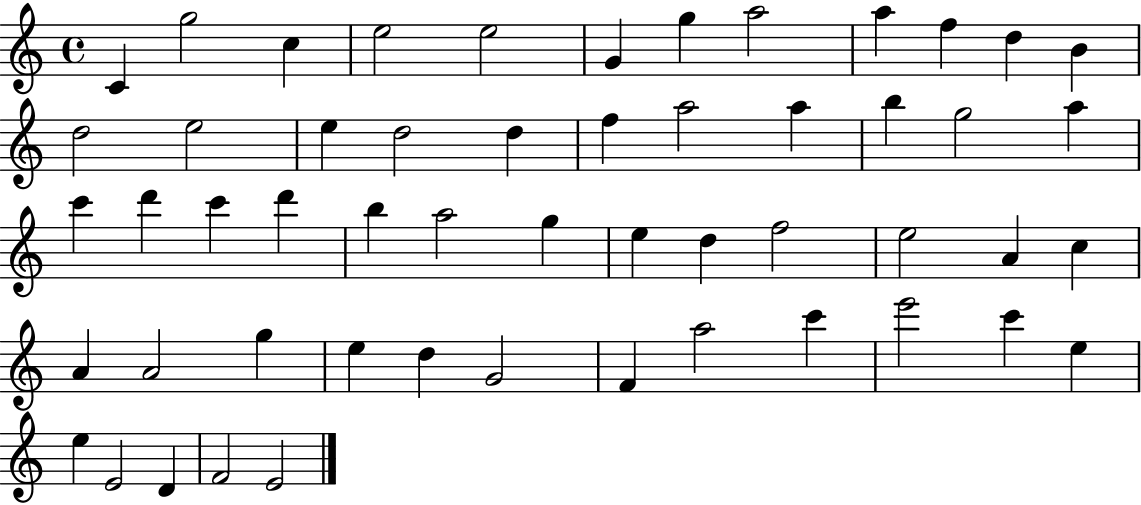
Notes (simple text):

C4/q G5/h C5/q E5/h E5/h G4/q G5/q A5/h A5/q F5/q D5/q B4/q D5/h E5/h E5/q D5/h D5/q F5/q A5/h A5/q B5/q G5/h A5/q C6/q D6/q C6/q D6/q B5/q A5/h G5/q E5/q D5/q F5/h E5/h A4/q C5/q A4/q A4/h G5/q E5/q D5/q G4/h F4/q A5/h C6/q E6/h C6/q E5/q E5/q E4/h D4/q F4/h E4/h